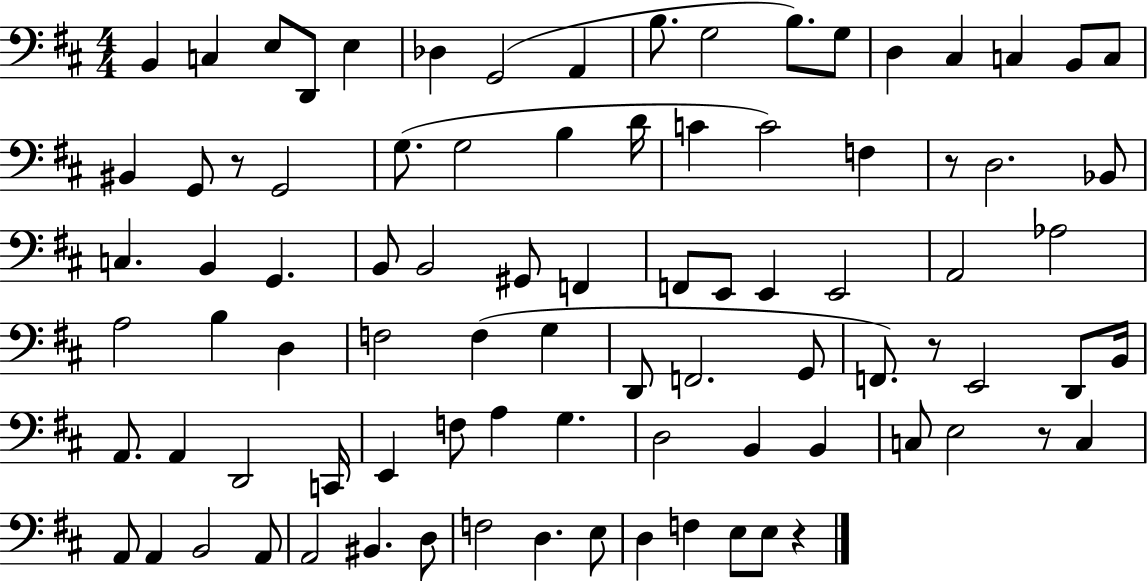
B2/q C3/q E3/e D2/e E3/q Db3/q G2/h A2/q B3/e. G3/h B3/e. G3/e D3/q C#3/q C3/q B2/e C3/e B#2/q G2/e R/e G2/h G3/e. G3/h B3/q D4/s C4/q C4/h F3/q R/e D3/h. Bb2/e C3/q. B2/q G2/q. B2/e B2/h G#2/e F2/q F2/e E2/e E2/q E2/h A2/h Ab3/h A3/h B3/q D3/q F3/h F3/q G3/q D2/e F2/h. G2/e F2/e. R/e E2/h D2/e B2/s A2/e. A2/q D2/h C2/s E2/q F3/e A3/q G3/q. D3/h B2/q B2/q C3/e E3/h R/e C3/q A2/e A2/q B2/h A2/e A2/h B#2/q. D3/e F3/h D3/q. E3/e D3/q F3/q E3/e E3/e R/q